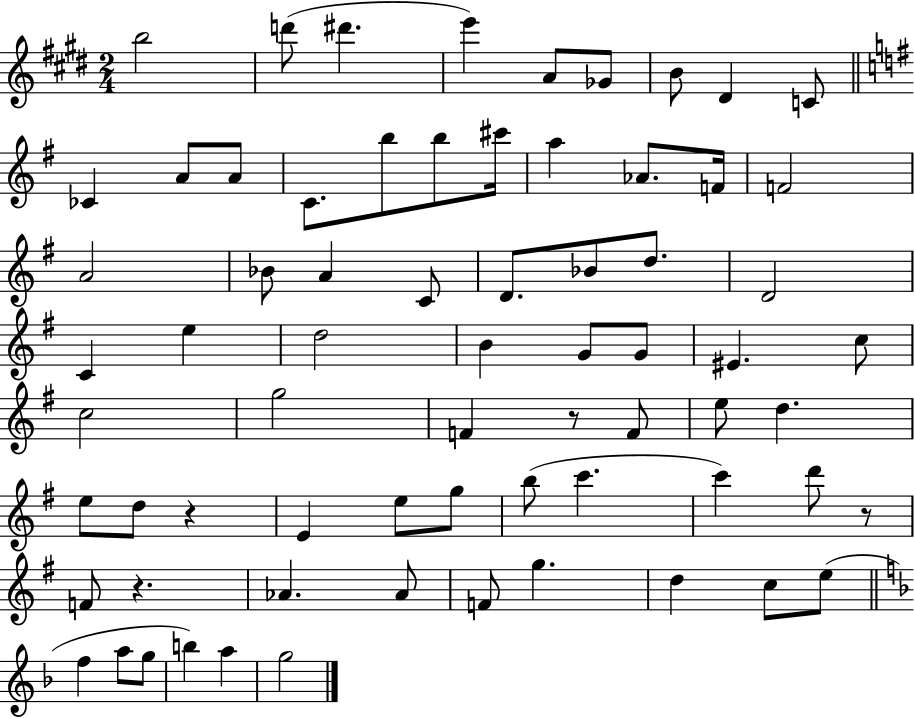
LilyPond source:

{
  \clef treble
  \numericTimeSignature
  \time 2/4
  \key e \major
  b''2 | d'''8( dis'''4. | e'''4) a'8 ges'8 | b'8 dis'4 c'8 | \break \bar "||" \break \key g \major ces'4 a'8 a'8 | c'8. b''8 b''8 cis'''16 | a''4 aes'8. f'16 | f'2 | \break a'2 | bes'8 a'4 c'8 | d'8. bes'8 d''8. | d'2 | \break c'4 e''4 | d''2 | b'4 g'8 g'8 | eis'4. c''8 | \break c''2 | g''2 | f'4 r8 f'8 | e''8 d''4. | \break e''8 d''8 r4 | e'4 e''8 g''8 | b''8( c'''4. | c'''4) d'''8 r8 | \break f'8 r4. | aes'4. aes'8 | f'8 g''4. | d''4 c''8 e''8( | \break \bar "||" \break \key f \major f''4 a''8 g''8 | b''4) a''4 | g''2 | \bar "|."
}